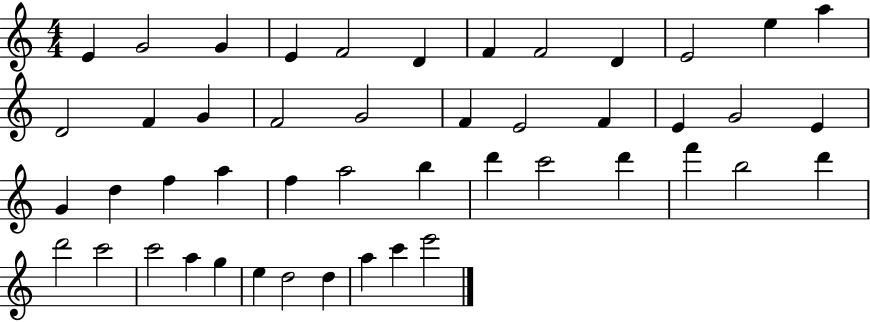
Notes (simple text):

E4/q G4/h G4/q E4/q F4/h D4/q F4/q F4/h D4/q E4/h E5/q A5/q D4/h F4/q G4/q F4/h G4/h F4/q E4/h F4/q E4/q G4/h E4/q G4/q D5/q F5/q A5/q F5/q A5/h B5/q D6/q C6/h D6/q F6/q B5/h D6/q D6/h C6/h C6/h A5/q G5/q E5/q D5/h D5/q A5/q C6/q E6/h